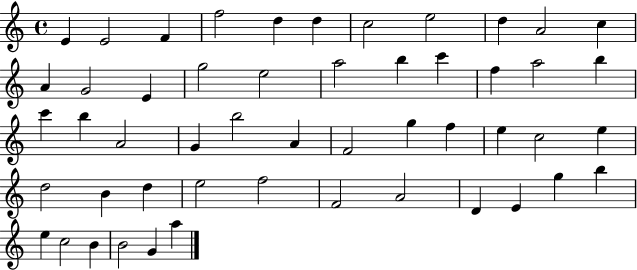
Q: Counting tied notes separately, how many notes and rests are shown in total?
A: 51